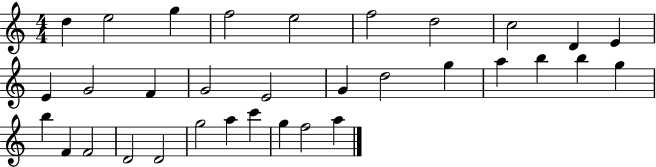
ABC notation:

X:1
T:
M:4/4
L:1/8
K:C
d2 e4 g2 | f4 e4 | f4 d4 | c4 D2 E2 |
E2 G4 F2 | G4 E4 | G2 d4 g2 | a2 b2 b2 g2 |
b2 F2 F4 | D4 D4 | g4 a2 c'2 | g2 f4 a2 |]